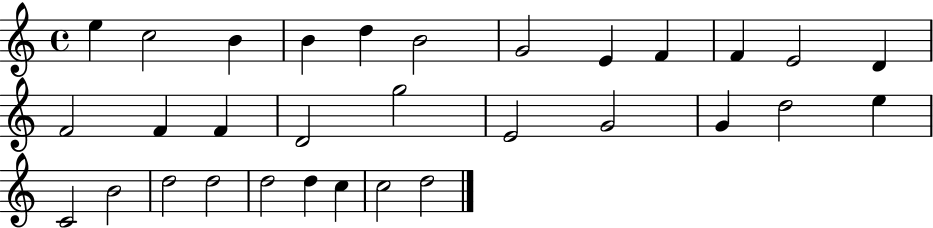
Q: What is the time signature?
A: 4/4